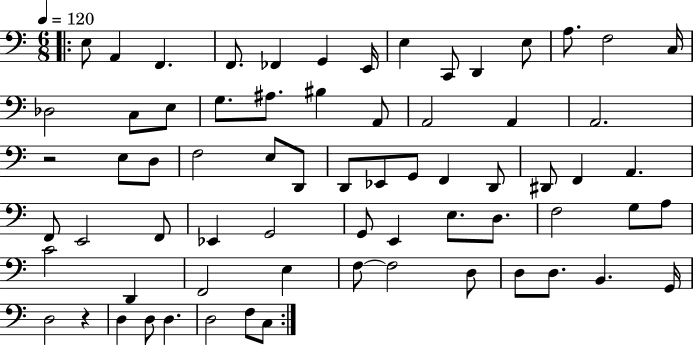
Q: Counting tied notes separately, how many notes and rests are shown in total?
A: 69